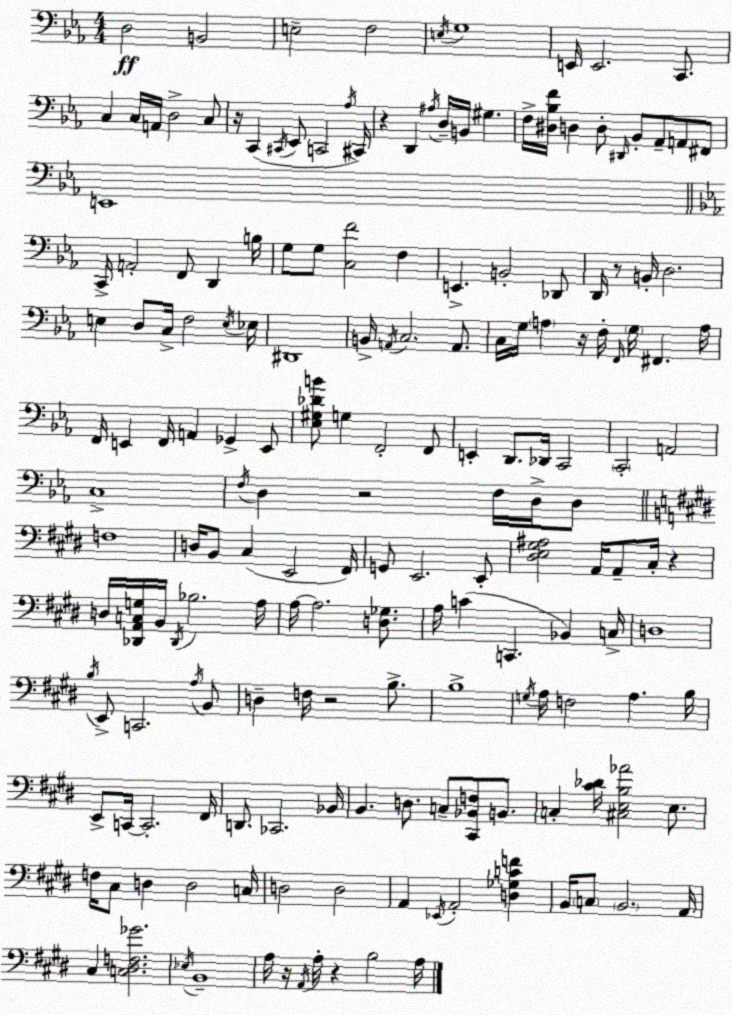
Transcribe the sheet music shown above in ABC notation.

X:1
T:
M:4/4
L:1/8
K:Cm clef=bass
!ff!D,4 =B,,4 | !tenuto!=E,4 F,4 | {/=E,/2} G,8 | =E,,/2 =E,,6 C,,3/2 |
C,2 C,/2 =A,,/2 !accent!D,4 C, | z/2 (C,,2 {/^C,,/2} E,, =C,,4 {/A,/2} ^C,,/2) | z2 D,,2 {/^A,/2} !tenuto!D,/2 =B,,/2 ^G,3 | !accent!F,/2 [^D,B,F]/2 =D,2 .=D, {^D,,/2} .B,, !tenuto!A,, =A,, ^F,, |
=E,,8 ||
K:Eb clef=bass
!accent!C,,/2 .=A,,4 F,, D,,2 =B,/2 | G, G, [C,F]4 F,2 | !accent!=E,,3 .=B,,4 _D,, | D,,/2 z .=B,,/2 D,6 |
=E,2 D, !accent!C,/2 F,4 {/=E,/2} _E,/2 | ^D,,8 | !accent!=B,,/2 {/=A,,/2} C,6 =A,,3/2 | C,/2 G,/2 =A,2 z/2 .F,/2 {F,,/2} G,/2 ^F,,3 =A,/2 |
F,,/2 =E,,2 F,,/2 =A,,2 !accent!_G,,2 =E,, | [E,^G,_D=B] =G,2 .F,,4 F,, | .=E,,2 D,,3/2 _D,,/2 C,,4 | .C,,4 =A,,4 |
!accent!C,8 | {/F,/2} D,2 z4 F,/2 !accent!D,/2 D, ||
K:E clef=bass
=F,8 | =D,/2 B,, (C,2 E,,4 F,,/2) | =G,, E,,6 .E,, | [D,E,G,^A,]4 =A,,/2 !tenuto!=A,, .C,/2 z2 |
=D,/2 [_D,,A,,=C,=G,]/2 B,,/2 {/_D,,/2} _B,6 A,/2 | A,/2- A,6 [=D,_G,]3/2 | A,/2 (=C2 =C,,3 _B,,2) !accent!=C,/2 | =D,8 |
{/B,/2} !accent!E,, =C,,6 {/A,/2} B,, | !tenuto!=D,2 =F,/2 z4 !accent!B,3/2 | !accent!B,8 | {/=G,/2} A,/2 =F,4 A,3 B,/2 |
!accent!E,, =C,,/2- .=C,,6 F,,/2 | =D,,3/2 _C,,6 _B,,/2 | B,,3 =D,3/2 !tenuto!=C, [^C,,_B,,=F,] =B,,3/2 | .=C,2 [^C_D]/2 [^C,E,B,_A]4 E,3/2 |
=F,/2 C, =D,2 =D,4 =C,/2 | =D,4 =D,4 | A,,2 {/_E,,/2} .A,,4 [=D,_G,=C=F]2 | B,,/2 =C, B,,6 A,,/2 |
C,2 [=C,D,=F,_G]6 | {/_E,/2} !tenuto!B,,8 | A,/2 z/2 {/A,,/2} .A,/2 z2 B,4 A,/2 |]